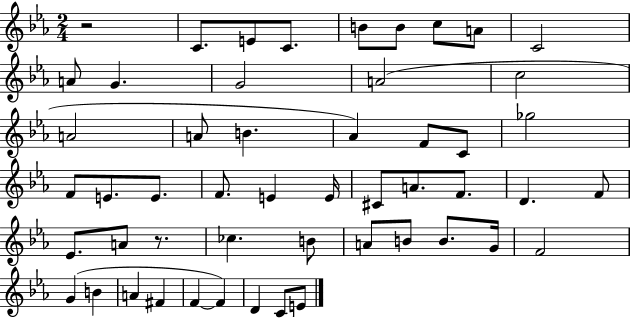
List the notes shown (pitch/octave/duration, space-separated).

R/h C4/e. E4/e C4/e. B4/e B4/e C5/e A4/e C4/h A4/e G4/q. G4/h A4/h C5/h A4/h A4/e B4/q. Ab4/q F4/e C4/e Gb5/h F4/e E4/e. E4/e. F4/e. E4/q E4/s C#4/e A4/e. F4/e. D4/q. F4/e Eb4/e. A4/e R/e. Cb5/q. B4/e A4/e B4/e B4/e. G4/s F4/h G4/q B4/q A4/q F#4/q F4/q F4/q D4/q C4/e E4/e